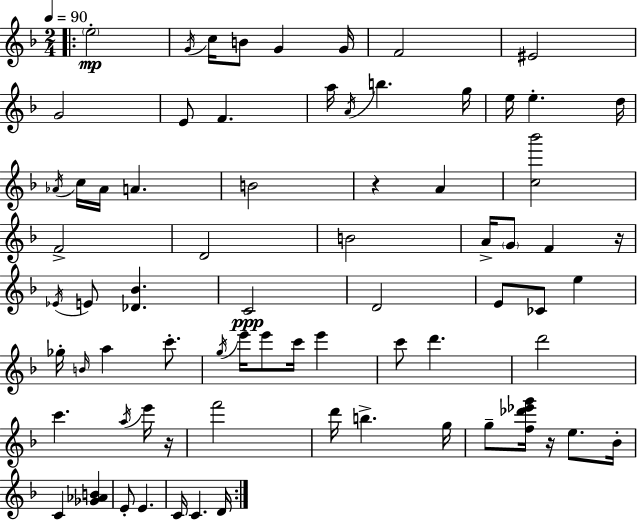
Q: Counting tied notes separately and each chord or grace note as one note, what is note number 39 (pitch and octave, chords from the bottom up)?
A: E5